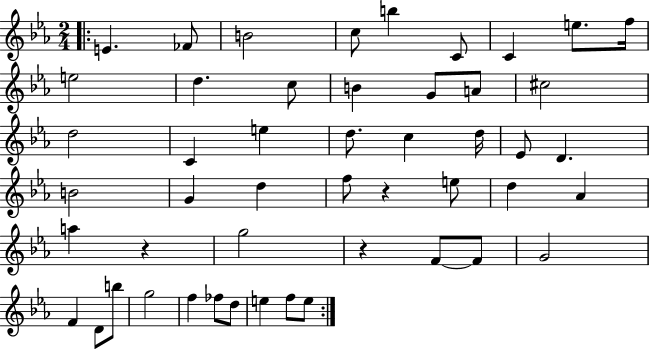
E4/q. Fb4/e B4/h C5/e B5/q C4/e C4/q E5/e. F5/s E5/h D5/q. C5/e B4/q G4/e A4/e C#5/h D5/h C4/q E5/q D5/e. C5/q D5/s Eb4/e D4/q. B4/h G4/q D5/q F5/e R/q E5/e D5/q Ab4/q A5/q R/q G5/h R/q F4/e F4/e G4/h F4/q D4/e B5/e G5/h F5/q Fb5/e D5/e E5/q F5/e E5/e